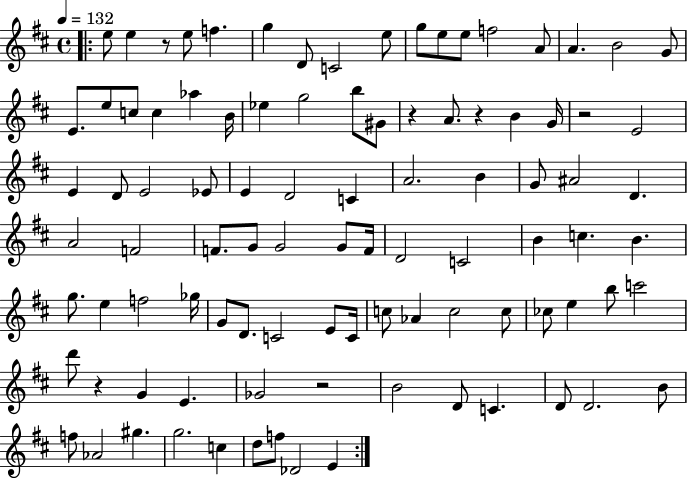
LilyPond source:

{
  \clef treble
  \time 4/4
  \defaultTimeSignature
  \key d \major
  \tempo 4 = 132
  \repeat volta 2 { \bar ".|:" e''8 e''4 r8 e''8 f''4. | g''4 d'8 c'2 e''8 | g''8 e''8 e''8 f''2 a'8 | a'4. b'2 g'8 | \break e'8. e''8 c''8 c''4 aes''4 b'16 | ees''4 g''2 b''8 gis'8 | r4 a'8. r4 b'4 g'16 | r2 e'2 | \break e'4 d'8 e'2 ees'8 | e'4 d'2 c'4 | a'2. b'4 | g'8 ais'2 d'4. | \break a'2 f'2 | f'8. g'8 g'2 g'8 f'16 | d'2 c'2 | b'4 c''4. b'4. | \break g''8. e''4 f''2 ges''16 | g'8 d'8. c'2 e'8 c'16 | c''8 aes'4 c''2 c''8 | ces''8 e''4 b''8 c'''2 | \break d'''8 r4 g'4 e'4. | ges'2 r2 | b'2 d'8 c'4. | d'8 d'2. b'8 | \break f''8 aes'2 gis''4. | g''2. c''4 | d''8 f''8 des'2 e'4 | }
}